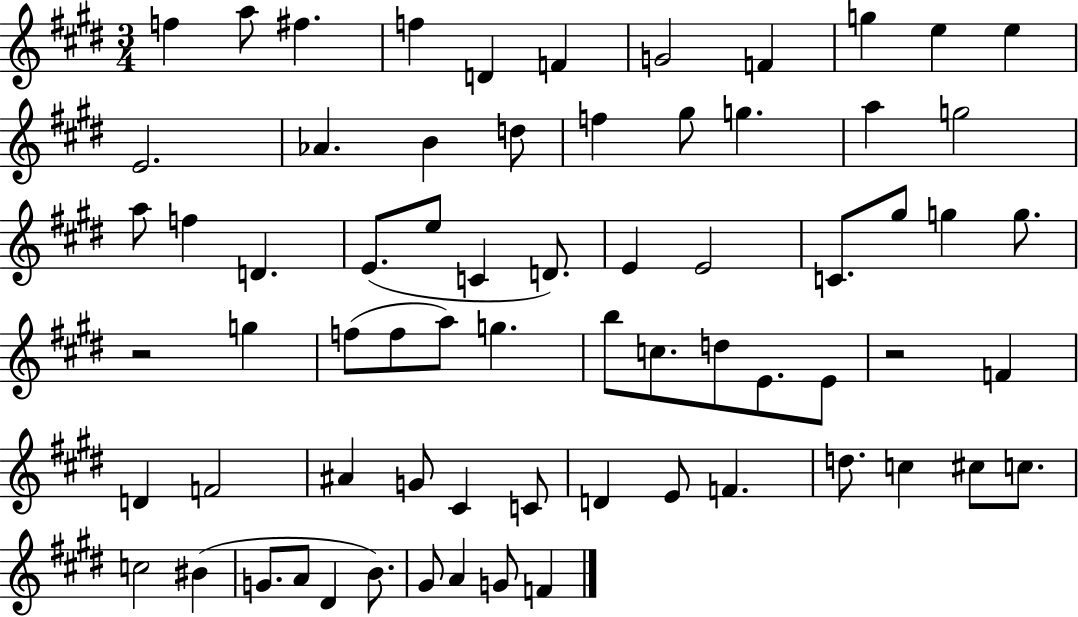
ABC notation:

X:1
T:
M:3/4
L:1/8
K:E
=f2 a ^f3 | =f2 =D2 =F2 | =G4 =F2 | =g2 e2 e2 |
E6 | _A3 B2 =d | =f2 g =g3 | a2 =g4 |
a =f2 =D3 | (E3/2 e =C2 =D3/2) | E2 E4 | =C3/2 g =g2 =g3/2 |
z4 =g2 | (=f =f a) =g3 | b =c3/2 =d E3/2 E | z4 =F2 |
=D2 =F4 | ^A2 =G C2 =C | =D2 E =F3 | =d3/2 =c2 ^c =c3/2 |
=c4 (^B2 | =G3/2 A D2 B3/2) | G A2 =G =F2 |]